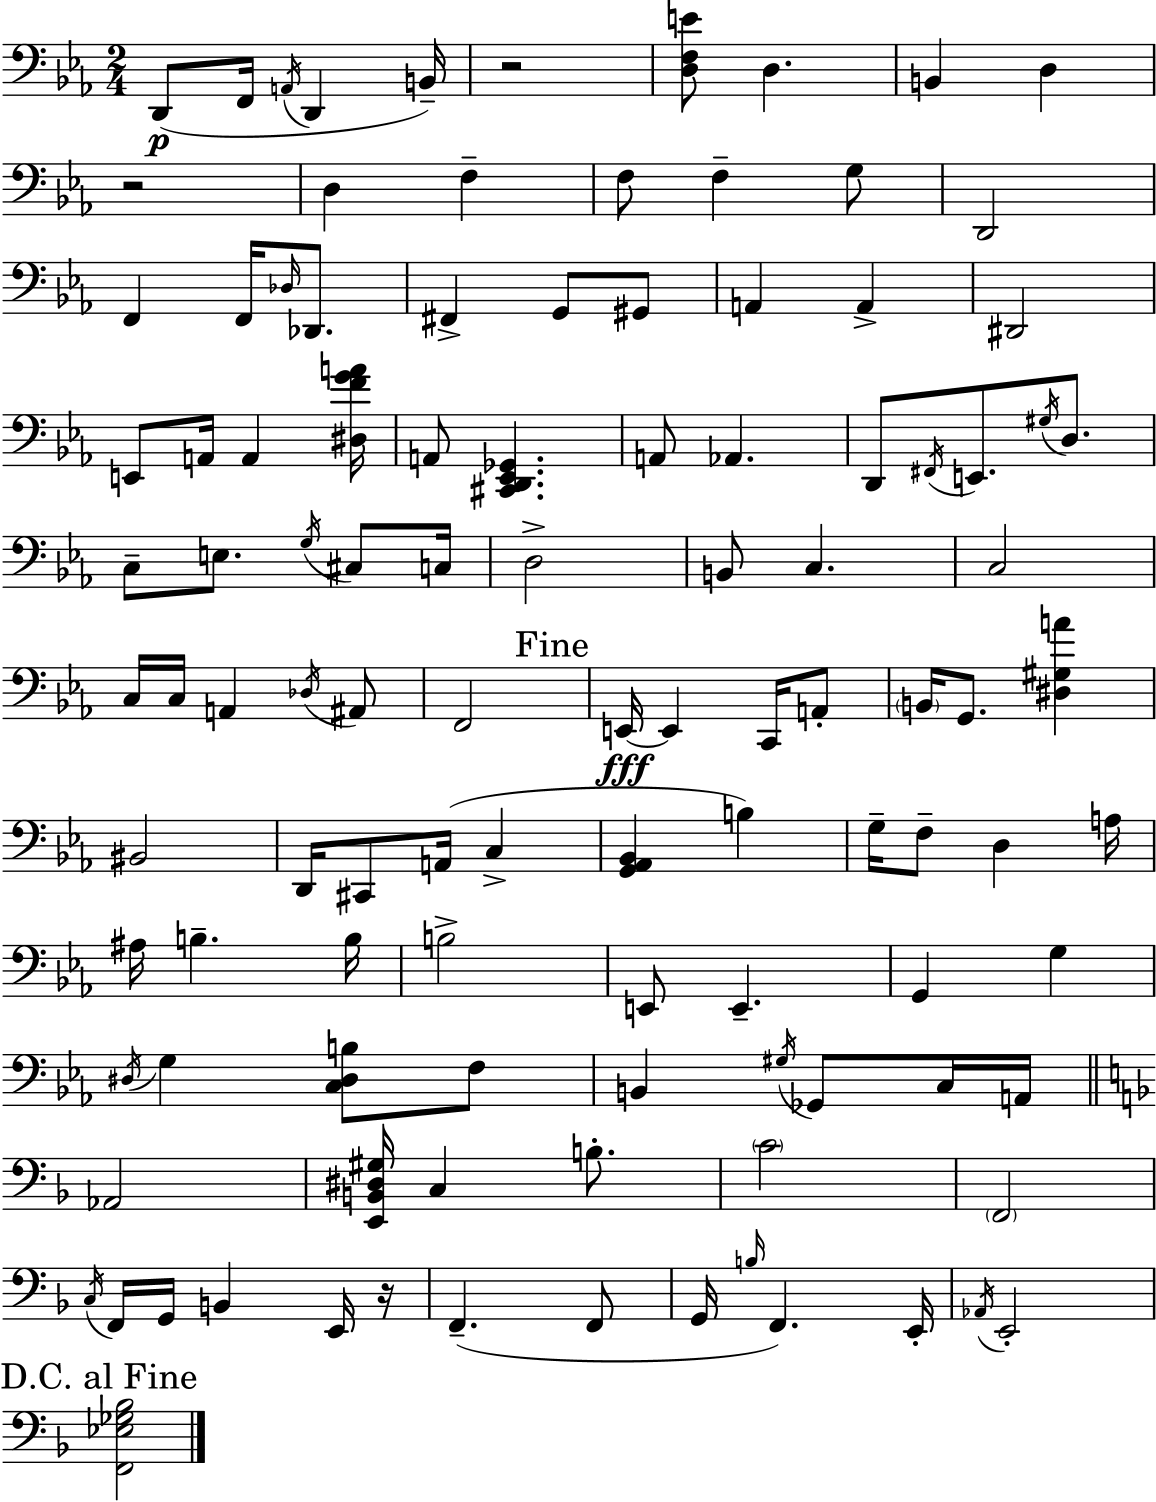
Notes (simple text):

D2/e F2/s {A2/s} D2/q B2/s R/h [D3,F3,E4]/e D3/q. B2/q D3/q R/h D3/q F3/q F3/e F3/q G3/e D2/h F2/q F2/s {Db3/s} Db2/e. F#2/q G2/e G#2/e A2/q A2/q D#2/h E2/e A2/s A2/q [D#3,F4,G4,A4]/s A2/e [C#2,D2,Eb2,Gb2]/q. A2/e Ab2/q. D2/e {F#2/s} E2/e. {G#3/s} D3/e. C3/e E3/e. {G3/s} C#3/e C3/s D3/h B2/e C3/q. C3/h C3/s C3/s A2/q {Db3/s} A#2/e F2/h E2/s E2/q C2/s A2/e B2/s G2/e. [D#3,G#3,A4]/q B#2/h D2/s C#2/e A2/s C3/q [G2,Ab2,Bb2]/q B3/q G3/s F3/e D3/q A3/s A#3/s B3/q. B3/s B3/h E2/e E2/q. G2/q G3/q {D#3/s} G3/q [C3,D#3,B3]/e F3/e B2/q {G#3/s} Gb2/e C3/s A2/s Ab2/h [E2,B2,D#3,G#3]/s C3/q B3/e. C4/h F2/h {C3/s} F2/s G2/s B2/q E2/s R/s F2/q. F2/e G2/s {B3/s} F2/q. E2/s {Ab2/s} E2/h [F2,Eb3,Gb3,Bb3]/h